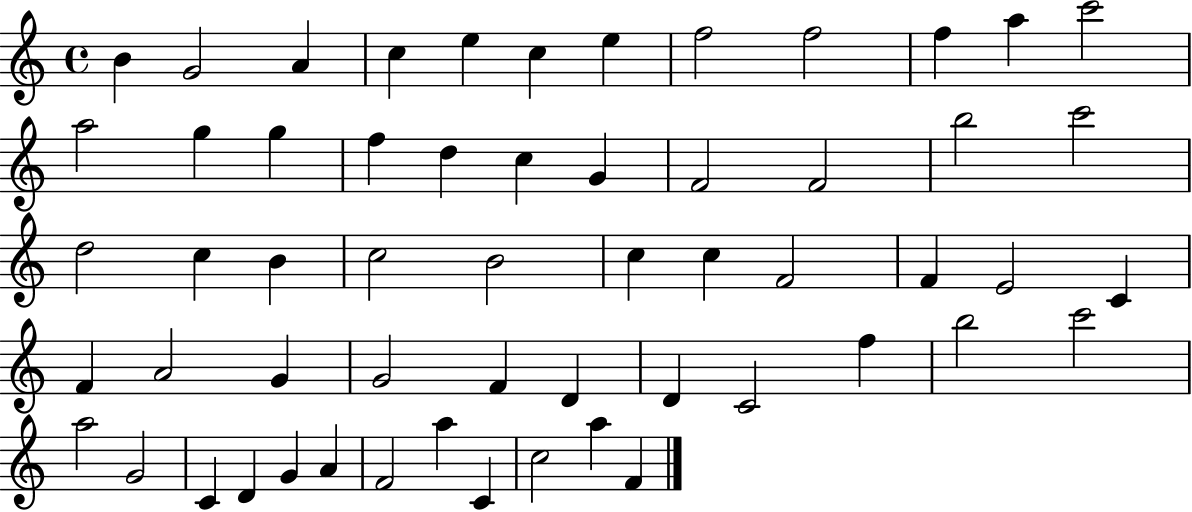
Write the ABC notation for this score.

X:1
T:
M:C
L:1/8
K:C
B2 G4 A2 | c2 e2 c2 e2 | f4 f4 | f2 a2 c'4 |
a4 g2 g2 | f2 d2 c2 G2 | F4 F4 | b4 c'4 |
d4 c2 B2 | c4 B4 | c2 c2 F4 | F2 E4 C2 |
F2 A4 G2 | G4 F2 D2 | D2 C4 f2 | b4 c'4 |
a4 G4 | C2 D2 G2 A2 | F4 a2 C2 | c4 a2 F2 |]